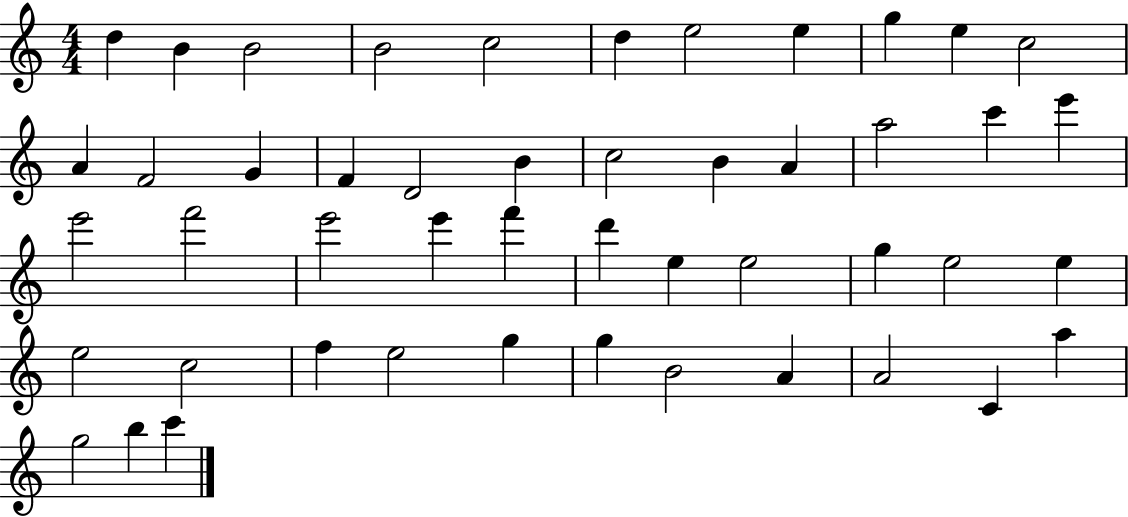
X:1
T:
M:4/4
L:1/8
K:C
d2 B2 B4 | B4 c4 | d2 e4 e2 | g2 e2 c4 |
A2 F4 G2 | F2 D4 B2 | c4 B2 A2 | a4 c'2 e'2 |
e'4 f'4 | e'4 e'2 f'2 | d'2 e2 e4 | g2 e4 e2 |
e4 c4 | f2 e4 g2 | g2 B4 A2 | A4 C2 a2 |
g4 b2 c'2 |]